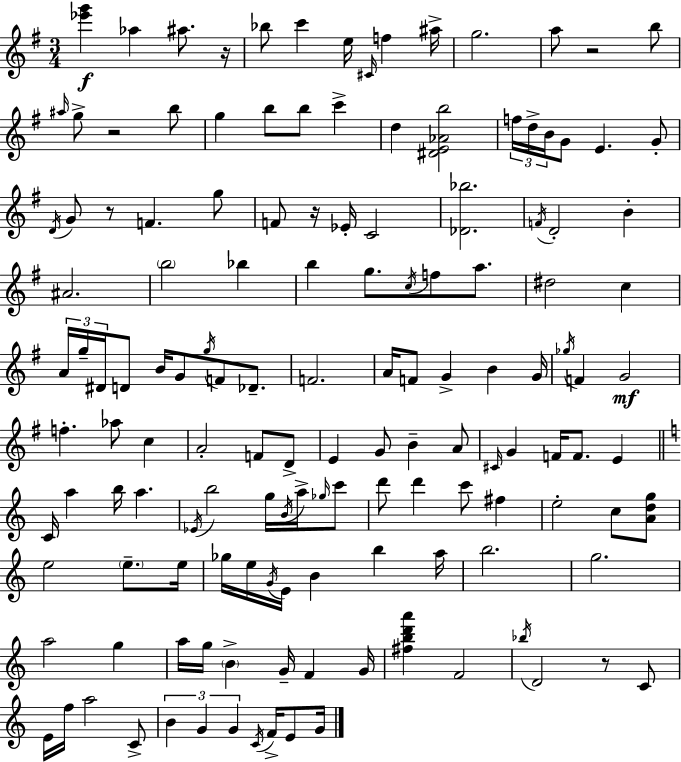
{
  \clef treble
  \numericTimeSignature
  \time 3/4
  \key g \major
  <ees''' g'''>4\f aes''4 ais''8. r16 | bes''8 c'''4 e''16 \grace { cis'16 } f''4 ais''16-> | g''2. | a''8 r2 b''8 | \break \grace { ais''16 } g''8-> r2 b''8 | g''4 b''8 b''8 c'''4-> | d''4 <dis' e' aes' b''>2 | \tuplet 3/2 { f''16 d''16-> b'16 } g'8 e'4. g'8-. | \break \acciaccatura { d'16 } g'8 r8 f'4. g''8 | f'8 r16 ees'16-. c'2 | <des' bes''>2. | \acciaccatura { f'16 } d'2-. b'4-. | \break ais'2. | \parenthesize b''2 bes''4 | b''4 g''8. \acciaccatura { c''16 } f''8 a''8. | dis''2 c''4 | \break \tuplet 3/2 { a'16 g''16-- dis'16 } d'8 b'16 g'8 \acciaccatura { g''16 } f'8 des'8.-- | f'2. | a'16 f'8 g'4-> b'4 g'16 | \acciaccatura { ges''16 } f'4 g'2\mf | \break f''4.-. aes''8 c''4 | a'2-. f'8 d'8-> | e'4 g'8 b'4-- a'8 | \grace { cis'16 } g'4 f'16 f'8. e'4 | \break \bar "||" \break \key c \major c'16 a''4 b''16 a''4. | \acciaccatura { ees'16 } b''2 g''16 \acciaccatura { b'16 } a''16-> \grace { ges''16 } c'''8 | d'''8 d'''4 c'''8 fis''4 | e''2-. c''8 <a' d'' g''>8 | \break e''2 \parenthesize e''8.-- e''16 | ges''16 e''16 \acciaccatura { g'16 } e'16 b'4 b''4 a''16 | b''2. | g''2. | \break a''2 g''4 | a''16 g''16 \parenthesize b'4-> g'16-- f'4 g'16 | <fis'' b'' d''' a'''>4 f'2 | \acciaccatura { bes''16 } d'2 r8 c'8 | \break e'16 f''16 a''2 c'8-> | \tuplet 3/2 { b'4 g'4 g'4 } \acciaccatura { c'16 } f'16-> e'8 g'16 | \bar "|."
}